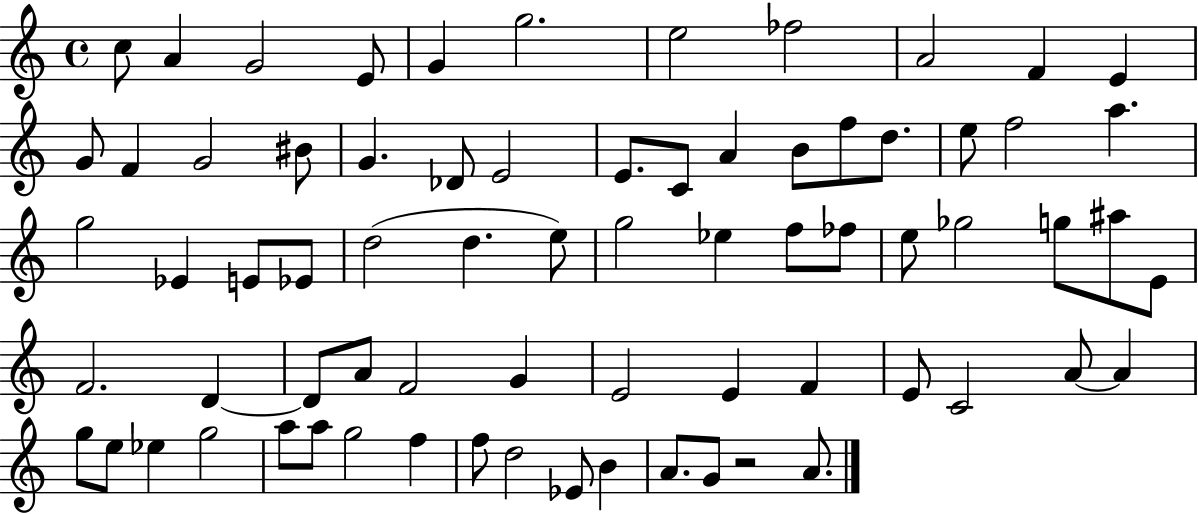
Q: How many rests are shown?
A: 1